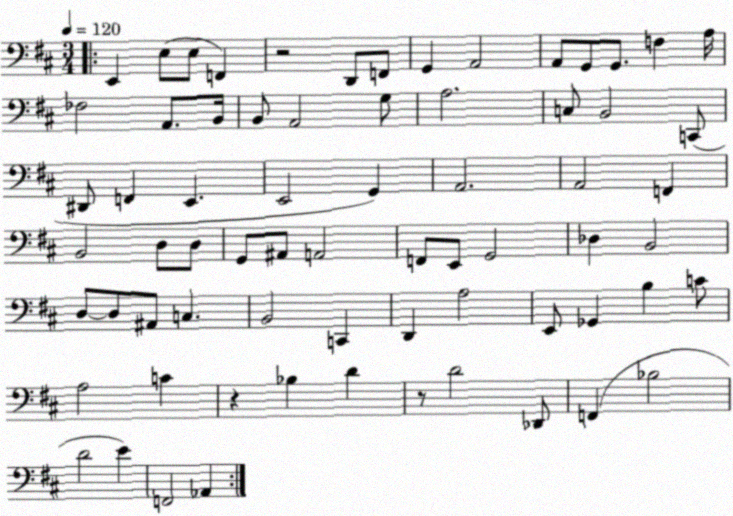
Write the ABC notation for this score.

X:1
T:
M:3/4
L:1/8
Q:1/4=120
K:D clef=bass
|: E,,2 (E, E, =F,,2) | z4 D,, =F,, | G,,2 A,,4 | A,, G,, G,,3/2 =F,2 A,/2 |
_F,4 A,,3/2 B,,/2 | B,, A,,4 G, | A,6 | =C, B,,4 (=C,, |
^D,, =F,,2 E,,3 | E,,4 G,,2) | A,,6 | A,,4 =F,,2 |
B,,4 D, D, | G,, ^A,, =A,,4 | =F,, E,, G,,4 | _D,2 B,,4 |
D,- D, ^A,, =C,3 | B,,4 =C,,2 | D,,2 A,4 | E,, _G,,2 B,2 =C |
A,4 =C2 | z2 _B,2 D2 | z D4 _D,, | (=F,,2 _B,4 |
D4 E2) | =F,,4 _A,,2 :|